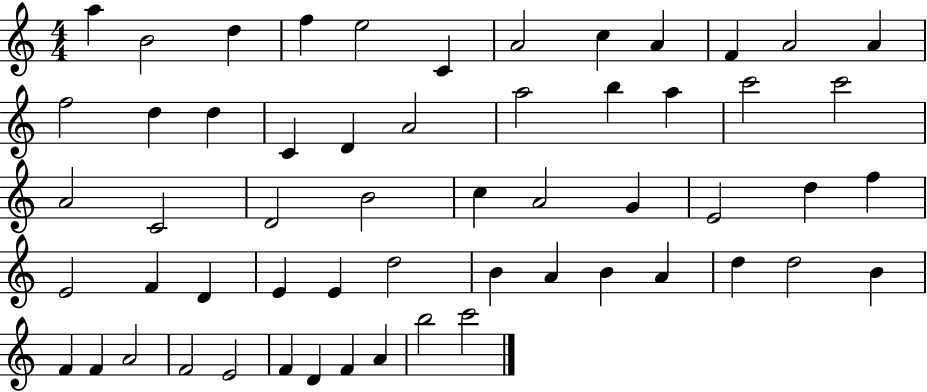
{
  \clef treble
  \numericTimeSignature
  \time 4/4
  \key c \major
  a''4 b'2 d''4 | f''4 e''2 c'4 | a'2 c''4 a'4 | f'4 a'2 a'4 | \break f''2 d''4 d''4 | c'4 d'4 a'2 | a''2 b''4 a''4 | c'''2 c'''2 | \break a'2 c'2 | d'2 b'2 | c''4 a'2 g'4 | e'2 d''4 f''4 | \break e'2 f'4 d'4 | e'4 e'4 d''2 | b'4 a'4 b'4 a'4 | d''4 d''2 b'4 | \break f'4 f'4 a'2 | f'2 e'2 | f'4 d'4 f'4 a'4 | b''2 c'''2 | \break \bar "|."
}